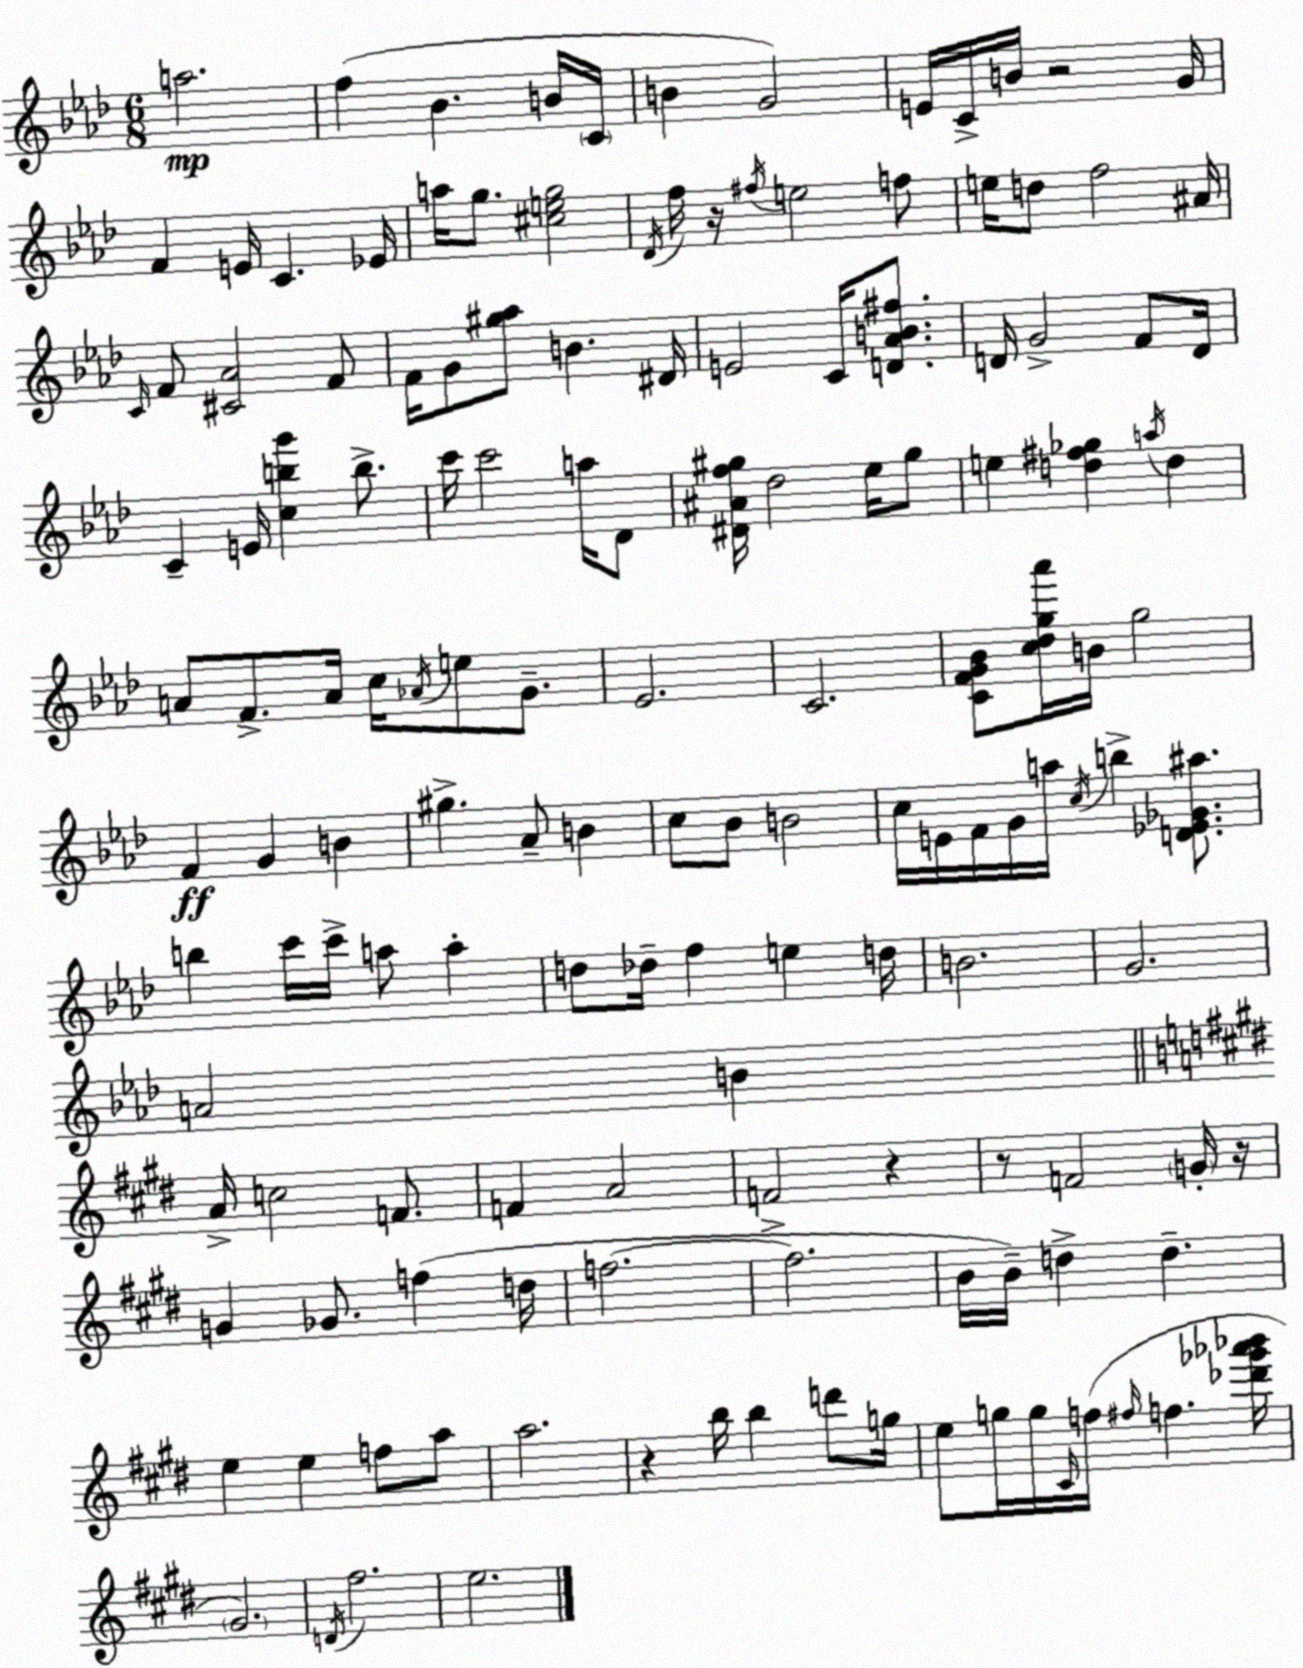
X:1
T:
M:6/8
L:1/8
K:Ab
!mp!=a6 | (f2 B3 =B/2 C/2 | =B2 G4) | =E/2 !accent!C/2 =B/2 z4 G/2 |
F2 =E/2 C3 _E/2 | =a/2 g3/2 [^c=eg]4 | {/D/2} f/2 z/2 {/^f/2} =e4 =f | =e/2 =d f4 ^A/2 |
{C/2} F [^CA]4 F | F/2 G [^ga] =B3 ^D/2 | =E4 C/2 [=DA=B^f]3/2 | =D/2 !accent!G4 F =D/2 |
!tenuto!C2 =E/2 [c=bg']2 !accent!=b3/2 | c'/2 c'4 =a/2 D | [^D^Af^g]/2 _d4 e/2 ^g | =e2 [=d^f_g]2 {/=a/2} =d2 |
=A !accent!F3/2 =A/2 c/2 {/_A/2} =e !tenuto!G3/2 | E6 | C6 | [CFGB] [cdga']/2 =B/2 g4 |
!ff!F2 G2 =B2 | !accent!^g3 !tenuto!A =B2 | c B =B4 | c/2 =E/2 F/2 G/2 =a/2 {/c/2} !accent!=b2 [=D_E_G^a]3/2 |
=b2 c'/2 !accent!c'/2 =a .=a2 | =d !tenuto!_d/2 f2 =e2 =d/2 | =B6 | G6 |
=A4 =B2 ||
K:E
!accent!A/2 =c4 =F3/2 | =F2 A4 | !accent!=F4 z2 | z =F4 .=G/2 z/2 |
=G2 _G3/2 (=f2 =d/2 | =f6- | =f6 | B/2 !tenuto!B/2) !accent!=d2 !tenuto!=d3 |
e2 e2 =f a | a6 | z2 b/2 b2 =d' =g/2 | e =g/2 =g/2 {C/2} (=f/2 {^f/2} =f3 [_d'_g'_a'_b']/2 |
G6) | {/=D/2} f6 | e6 |]